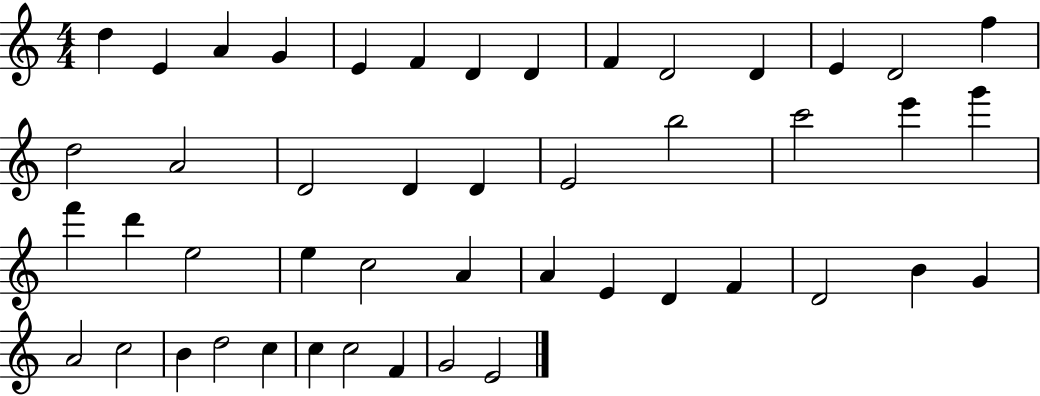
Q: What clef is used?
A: treble